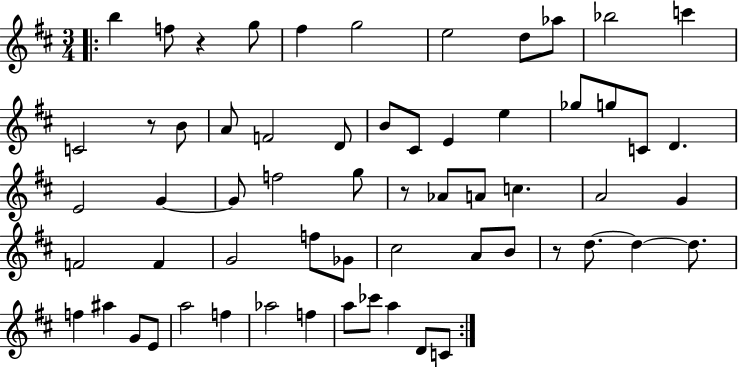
{
  \clef treble
  \numericTimeSignature
  \time 3/4
  \key d \major
  \repeat volta 2 { \bar ".|:" b''4 f''8 r4 g''8 | fis''4 g''2 | e''2 d''8 aes''8 | bes''2 c'''4 | \break c'2 r8 b'8 | a'8 f'2 d'8 | b'8 cis'8 e'4 e''4 | ges''8 g''8 c'8 d'4. | \break e'2 g'4~ | g'8 f''2 g''8 | r8 aes'8 a'8 c''4. | a'2 g'4 | \break f'2 f'4 | g'2 f''8 ges'8 | cis''2 a'8 b'8 | r8 d''8.~ d''4~ d''8. | \break f''4 ais''4 g'8 e'8 | a''2 f''4 | aes''2 f''4 | a''8 ces'''8 a''4 d'8 c'8 | \break }
}